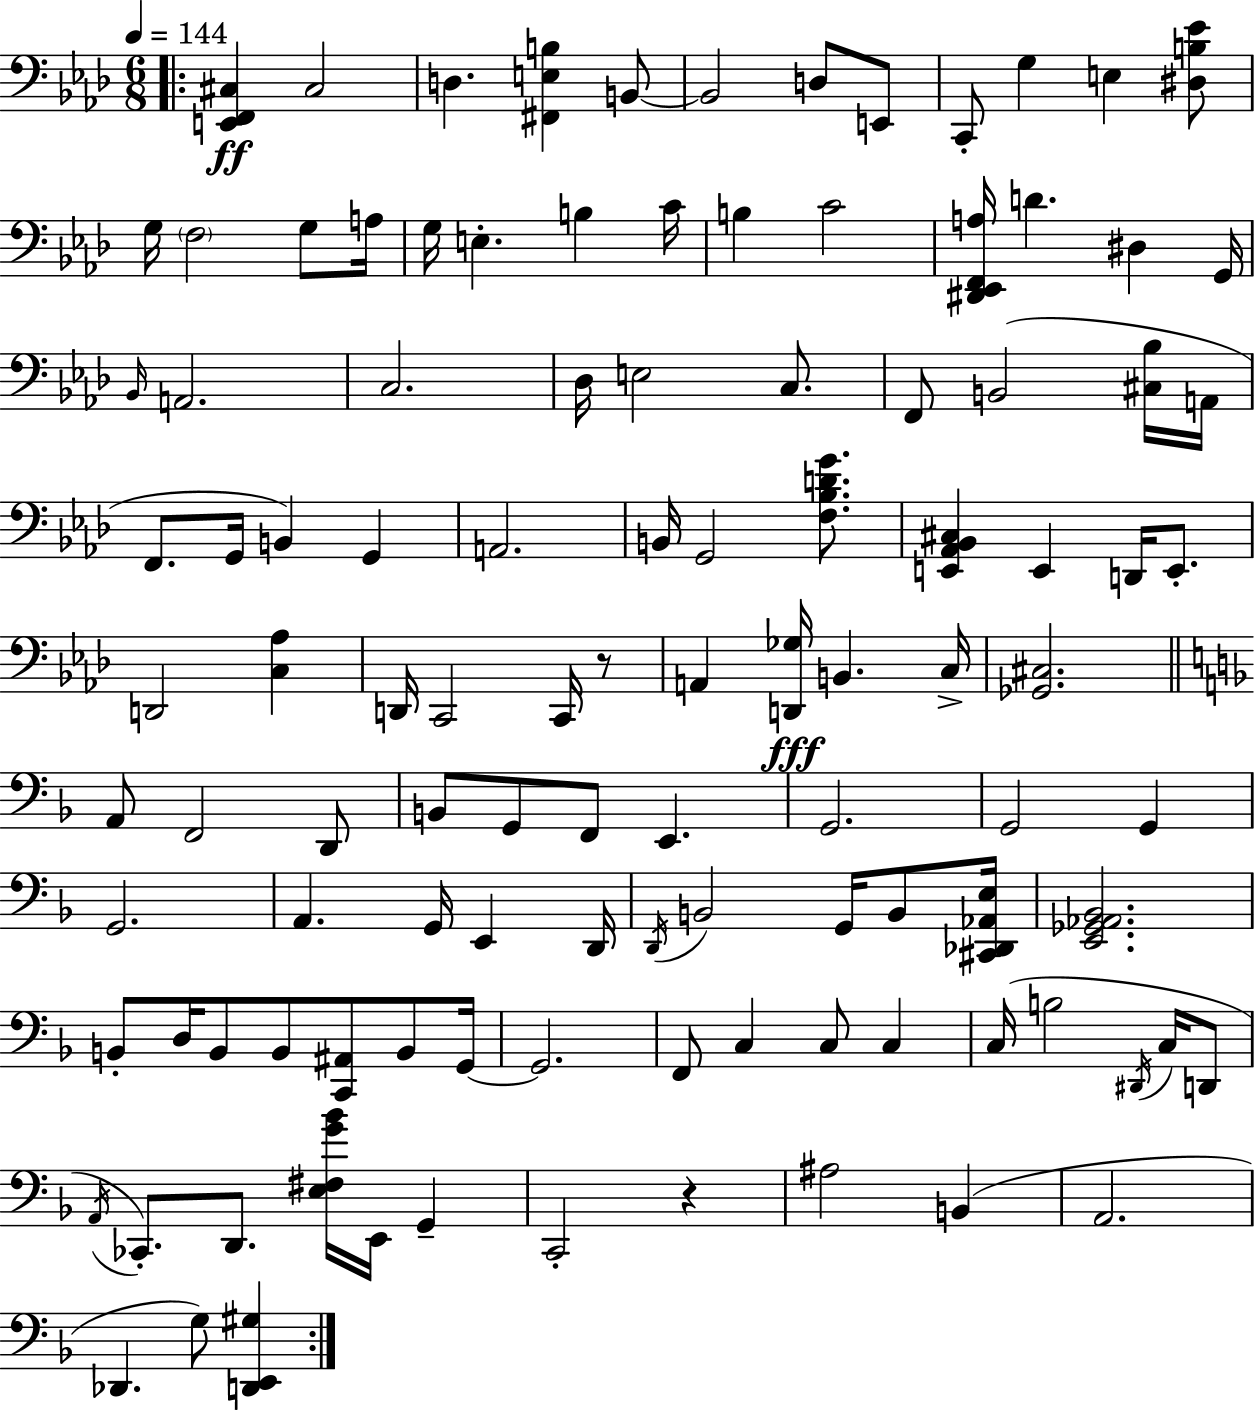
{
  \clef bass
  \numericTimeSignature
  \time 6/8
  \key aes \major
  \tempo 4 = 144
  \repeat volta 2 { \bar ".|:" <e, f, cis>4\ff cis2 | d4. <fis, e b>4 b,8~ | b,2 d8 e,8 | c,8-. g4 e4 <dis b ees'>8 | \break g16 \parenthesize f2 g8 a16 | g16 e4.-. b4 c'16 | b4 c'2 | <dis, ees, f, a>16 d'4. dis4 g,16 | \break \grace { bes,16 } a,2. | c2. | des16 e2 c8. | f,8 b,2( <cis bes>16 a,16 | \break f,8. g,16 b,4) g,4 | a,2. | b,16 g,2 <f bes d' g'>8. | <e, aes, bes, cis>4 e,4 d,16 e,8.-. | \break d,2 <c aes>4 | d,16 c,2 c,16 r8 | a,4 <d, ges>16\fff b,4. c16-> | <ges, cis>2. | \break \bar "||" \break \key f \major a,8 f,2 d,8 | b,8 g,8 f,8 e,4. | g,2. | g,2 g,4 | \break g,2. | a,4. g,16 e,4 d,16 | \acciaccatura { d,16 } b,2 g,16 b,8 <cis, des, aes, e>16 | <e, ges, aes, bes,>2. | \break b,8-. d16 b,8 b,8 <c, ais,>8 b,8 g,16~ | g,2. | f,8 c4 c8 c4 | c16( b2 \acciaccatura { dis,16 } c16 d,8 | \break \acciaccatura { a,16 }) ces,8.-. d,8. <e fis g' bes'>16 e,16 g,4-- | c,2-. r4 | ais2 b,4( | a,2. | \break des,4. g8) <d, e, gis>4 | }
}